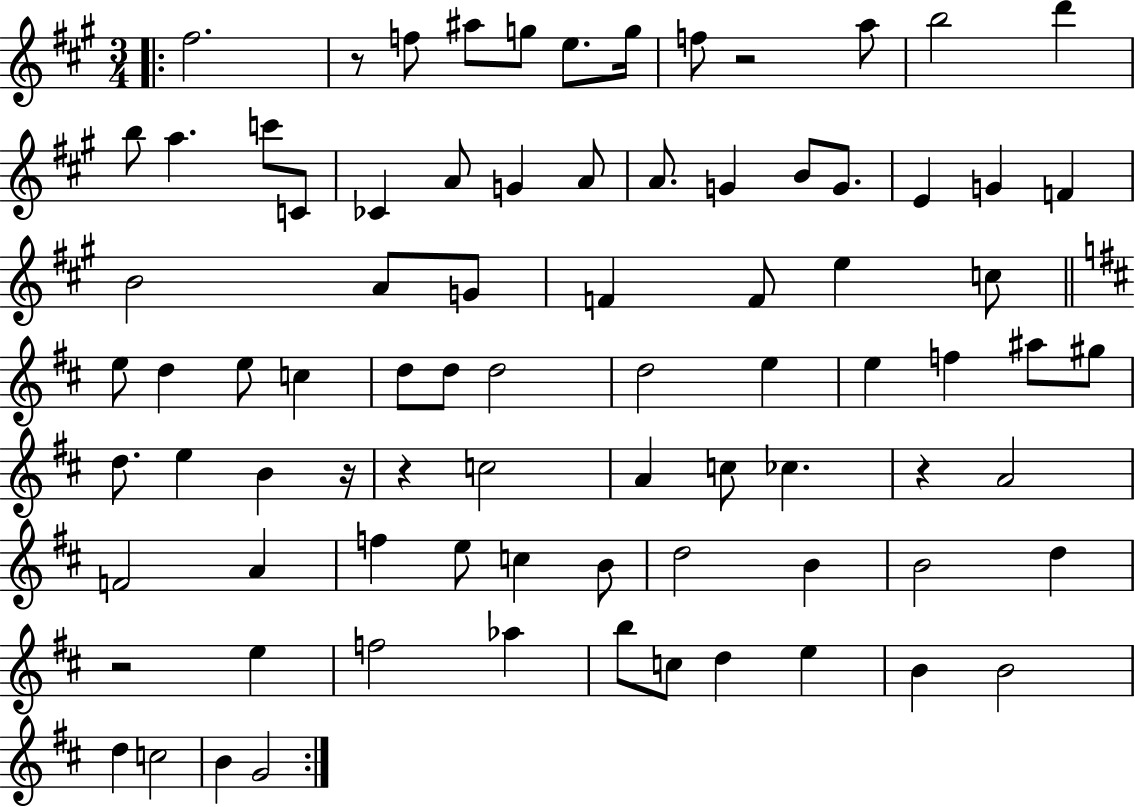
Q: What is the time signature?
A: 3/4